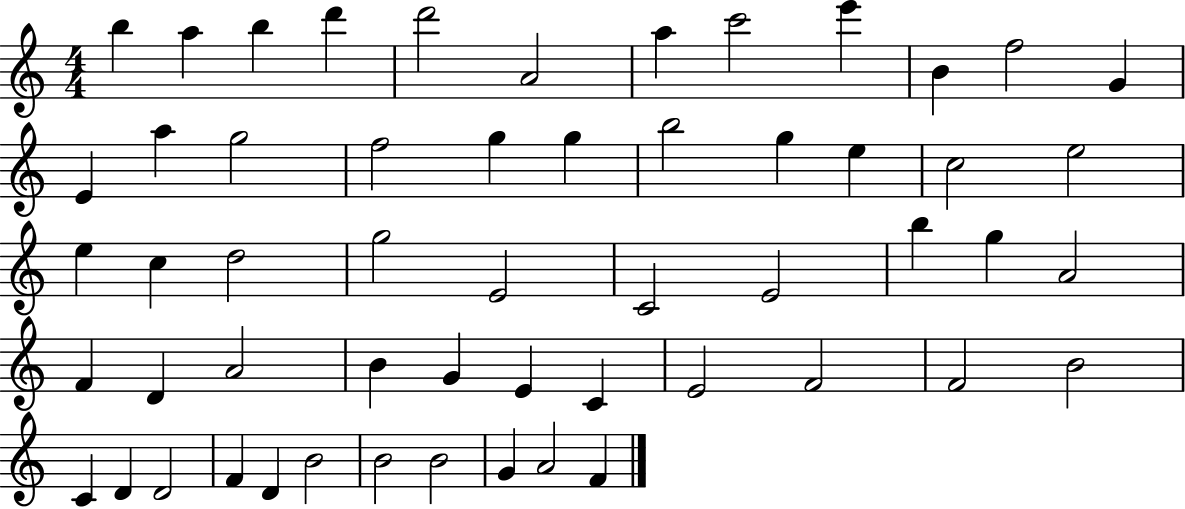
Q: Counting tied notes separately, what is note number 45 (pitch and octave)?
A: C4